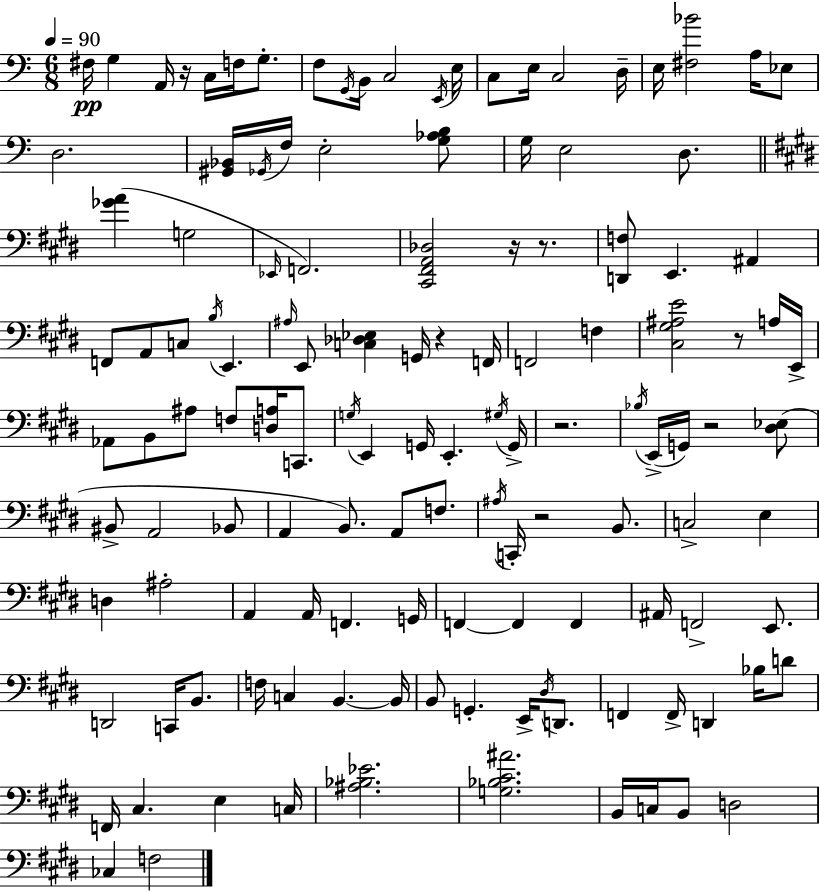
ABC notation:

X:1
T:
M:6/8
L:1/8
Q:1/4=90
K:C clef=bass
!pp!^F,/2 G,2 A,,/2 z/2 C,/2 =F,/2 .G,3/2 | F, {/G,,/2} B,,/2 C,4 {/E,,/2} E,/2 | C, E,/2 C,4 !tenuto!D,/2 | E,/2 [^F,_B]4 A,/2 _E, |
D,6 | [^G,,_B,,]/2 {/_G,,/2} F,/2 .E,4 [=G,_A,=B,] | G,/2 E,4 D,3/2 ||
K:E clef=bass
([_GA]2 =G,4 | {_E,,/2} =F,,6) | [C,,F,,A,,_D,]4 z/2 z3/2 | [=D,,=F,] E,,3 ^A,,2 |
=F,, A,, =C, {/B,/2} E,,3 | {^A,/2} E,, [=C,_D,_E,]2 =G,,/2 z2 =F,,/2 | =F,,4 =F,2 | [C,G,^A,E]4 z =A,/2 !accent!E,,/2 |
_A,, B,, ^A, =F, [=D,=A,]/2 =C,,3/2 | {/=G,/2} E,,2 =G,,/2 .E,,3 {/^G,/2} !accent!=G,,/2 | z6 | {/_B,/2} (!accent!E,,/2 =G,,/2) z4 ([D,_E,] |
!accent!^B,, A,,4 _B,, | A,,2 B,,3/2) A,, =F,3/2 | {/^A,/2} .=C,,/2 z4 B,,3/2 | !accent!=C,4 E,2 |
=D,2 .^A,4 | A,,2 A,,/2 =F,,3 =G,,/2 | =F,,2- =F,,2 =F,,2 | ^A,,/2 !accent!=F,,4 E,,3/2 |
=D,,4 =C,,/2 B,,3/2 | =F,/2 =C,2 B,,3- B,,/2 | B,, .=G,,3 !accent!E,,/2 {/D,/2} =D,,3/2 | =F,,2 !accent!=F,,/2 =D,,2 _B,/2 =D |
=F,,/2 C,3 E,2 =C,/2 | [^A,_B,_E]6 | [=G,_B,C^A]6 | B,,/2 =C,/2 B,, =D,4 |
_C,2 =F,4 |]